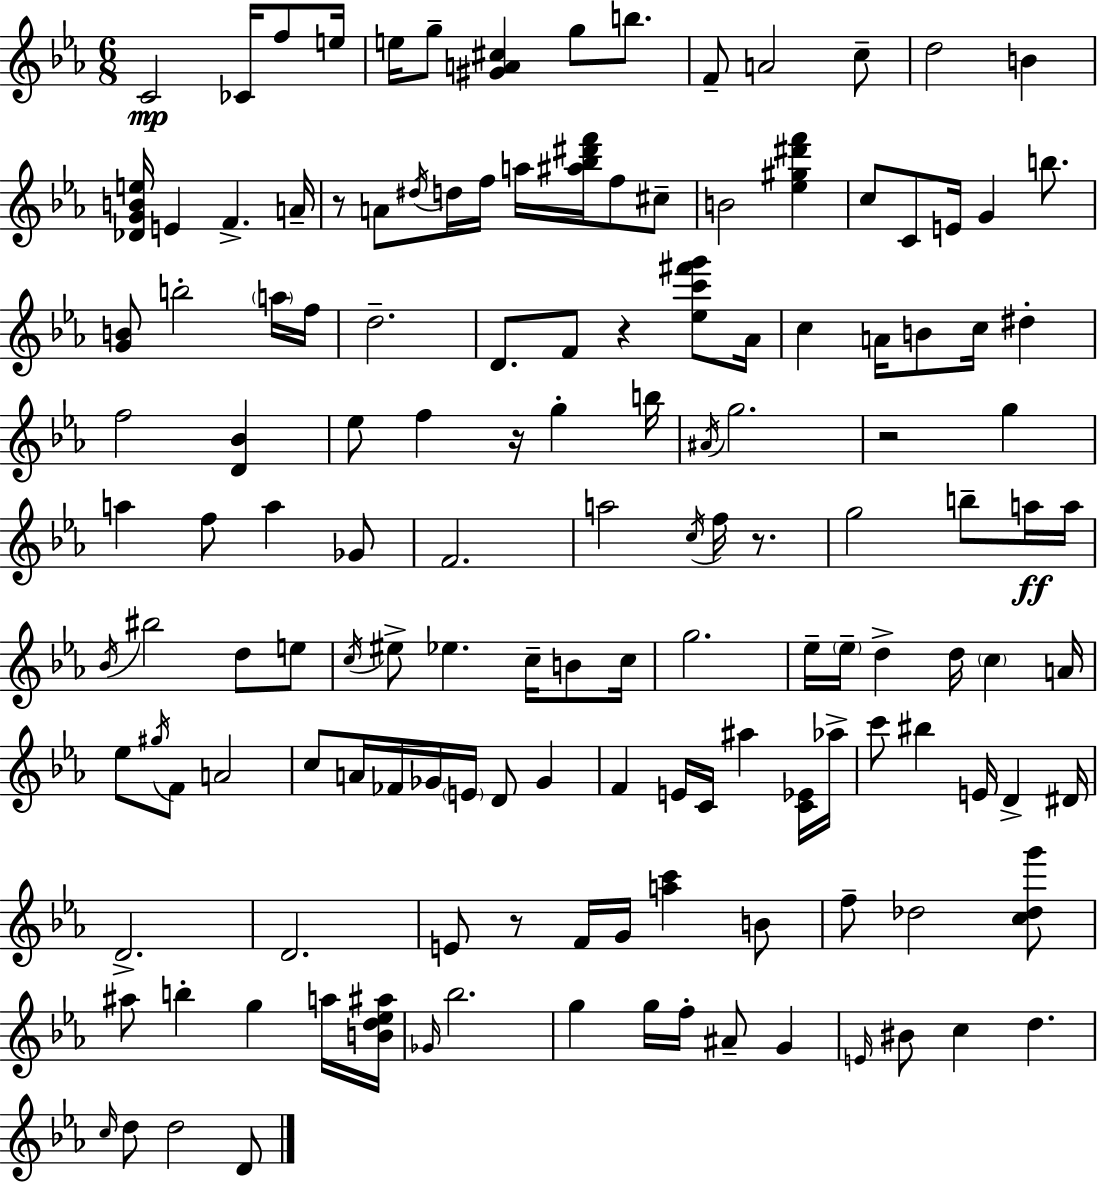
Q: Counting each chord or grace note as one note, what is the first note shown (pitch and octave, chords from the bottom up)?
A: C4